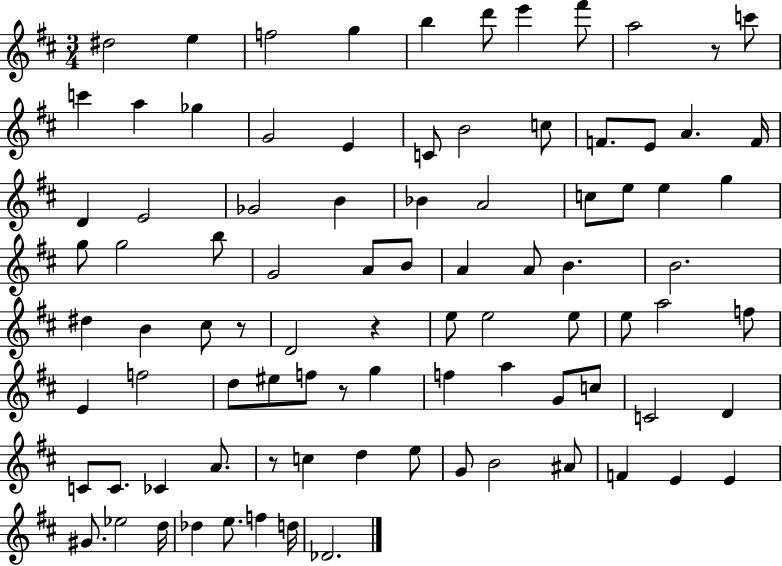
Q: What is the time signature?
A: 3/4